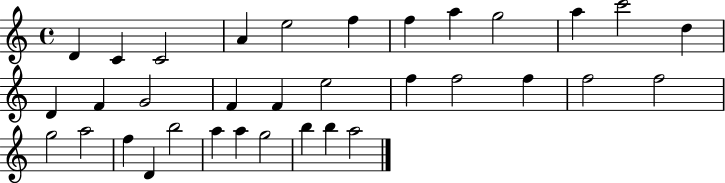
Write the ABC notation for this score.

X:1
T:
M:C
L:1/8
K:C
D2 C2 C4 | A2 e4 f2 | f2 a2 g4 | a2 c'4 d2 |
D2 F2 G4 | F2 F2 e4 | f2 f4 f2 | f4 f4 |
g4 a4 | f2 D2 b4 | a2 a2 g4 | b2 b2 a4 |]